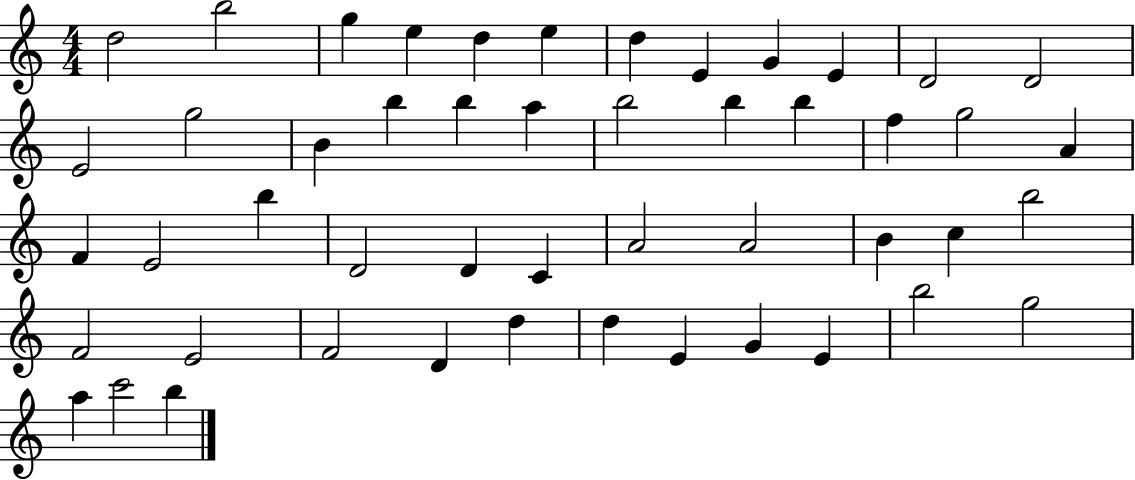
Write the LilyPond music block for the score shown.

{
  \clef treble
  \numericTimeSignature
  \time 4/4
  \key c \major
  d''2 b''2 | g''4 e''4 d''4 e''4 | d''4 e'4 g'4 e'4 | d'2 d'2 | \break e'2 g''2 | b'4 b''4 b''4 a''4 | b''2 b''4 b''4 | f''4 g''2 a'4 | \break f'4 e'2 b''4 | d'2 d'4 c'4 | a'2 a'2 | b'4 c''4 b''2 | \break f'2 e'2 | f'2 d'4 d''4 | d''4 e'4 g'4 e'4 | b''2 g''2 | \break a''4 c'''2 b''4 | \bar "|."
}